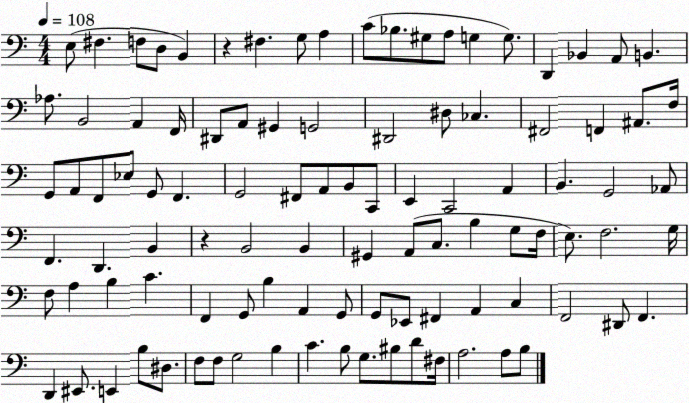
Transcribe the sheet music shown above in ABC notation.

X:1
T:
M:4/4
L:1/8
Q:1/4=108
K:C clef=bass
(E, ^F,3 =F, D, B,,2) | z2 ^F,3 G, A,2 | (C _B,3/2 ^G, A, =G,2 =G,3/2) | D,,2 _B,,2 A,, =B,,3 |
_A,3/2 B,,4 =A,,2 F,,/2 | ^D,, A,, ^G,,2 =G,,4 | ^D,,4 ^D, _C,3 | ^F,,4 =F,,2 ^A,,3/2 =F,/2 |
G,, A,, F,, _E, G,, F,,3 | G,,4 ^F,, A,, B,, C,, | E,,2 C,,4 A,,2 | B,,3 G,,4 _A,, |
F,,3 D,,3 B,,2 | z2 B,,4 B,,2 | ^G,,2 (A,, C,3/2 B,2 =G, F,/2 | E,3/2) F,6 G,/2 |
F, A,2 B,2 C3 | F,,2 G,, B,2 A,,2 G,, | G,, _E,, ^F,,2 A,,2 C,2 | F,,4 ^D,, F,,3 |
D,,2 ^E,,3/2 =E,,2 B, ^D,3/2 | F, F, G,4 B,2 | C3 B, G,3/2 ^B, D ^F,/2 | A,6 A, B, |]